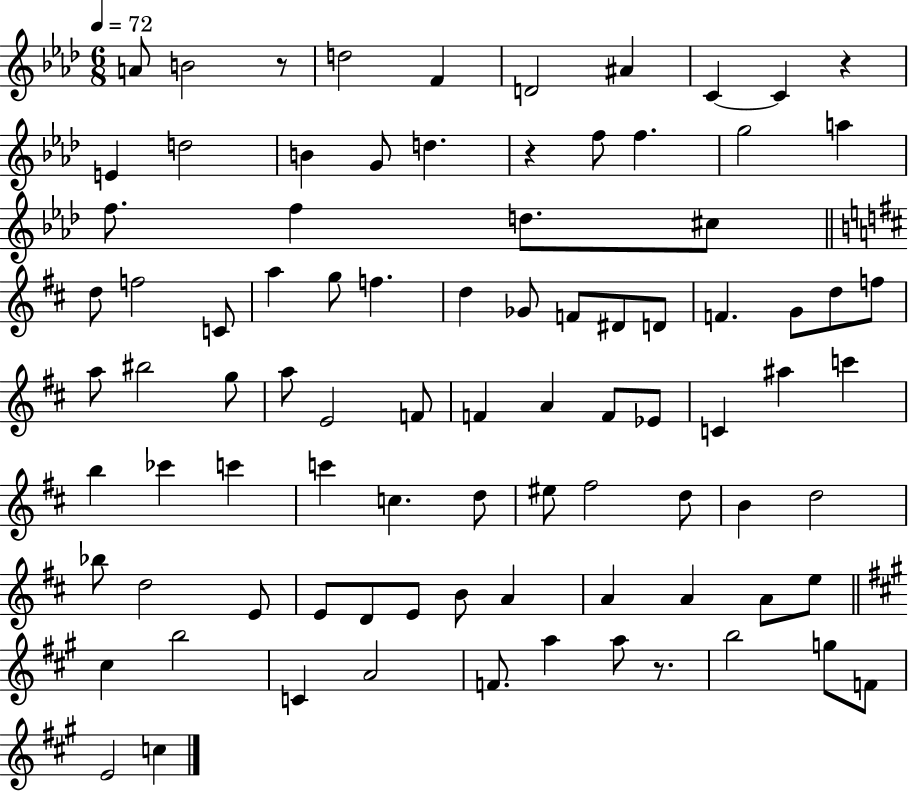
X:1
T:
M:6/8
L:1/8
Q:1/4=72
K:Ab
=A =B4 z | =d4 F2 | =D4 ^A2 | C2- C2 z2 |
=E2 =d4 | =B2 G =d3 | z2 f f3 | g4 =a2 |
f3/2 f2 =d3/2 ^c ||
K:D
d =f4 =C | a2 g =f3 | d2 _G =F ^D =D | =F3 G d =f |
a ^b4 g | a E4 =F | =F2 A2 =F _E | =C2 ^a2 =c'2 |
b2 _c'2 =c'2 | =c'2 =c3 d | ^e f4 d | B2 d4 |
_b d4 E | E D E B A2 | A2 A2 A e ||
K:A
c2 b4 | =C2 A4 | =F3/2 a2 a z3/2 | b4 =g =F |
E4 =c2 |]